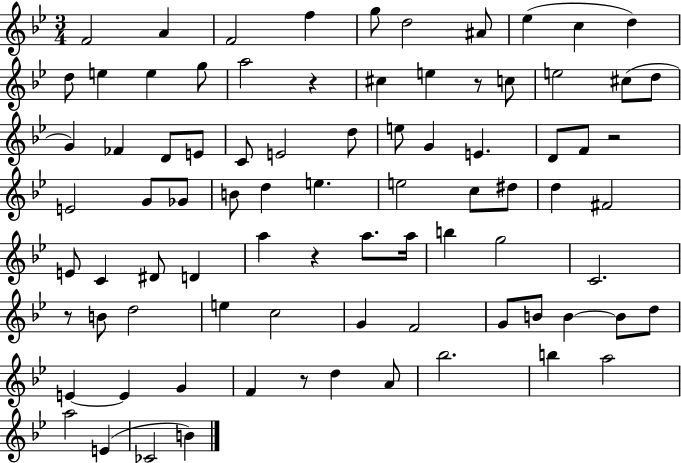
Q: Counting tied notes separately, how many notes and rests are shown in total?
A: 84